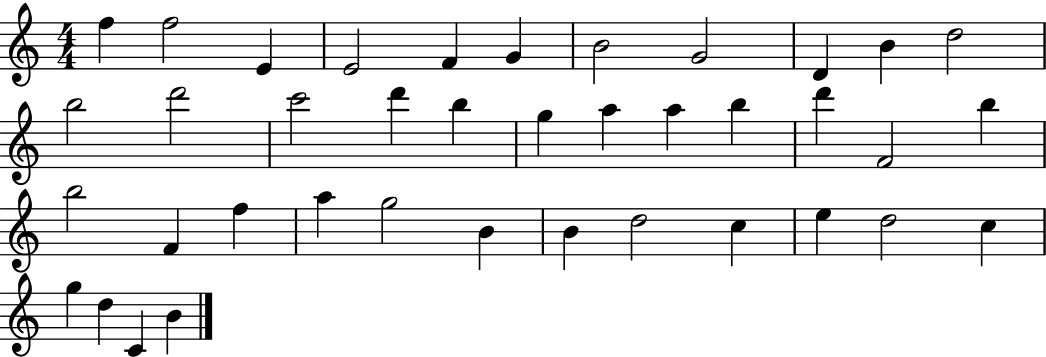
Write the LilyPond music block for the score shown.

{
  \clef treble
  \numericTimeSignature
  \time 4/4
  \key c \major
  f''4 f''2 e'4 | e'2 f'4 g'4 | b'2 g'2 | d'4 b'4 d''2 | \break b''2 d'''2 | c'''2 d'''4 b''4 | g''4 a''4 a''4 b''4 | d'''4 f'2 b''4 | \break b''2 f'4 f''4 | a''4 g''2 b'4 | b'4 d''2 c''4 | e''4 d''2 c''4 | \break g''4 d''4 c'4 b'4 | \bar "|."
}